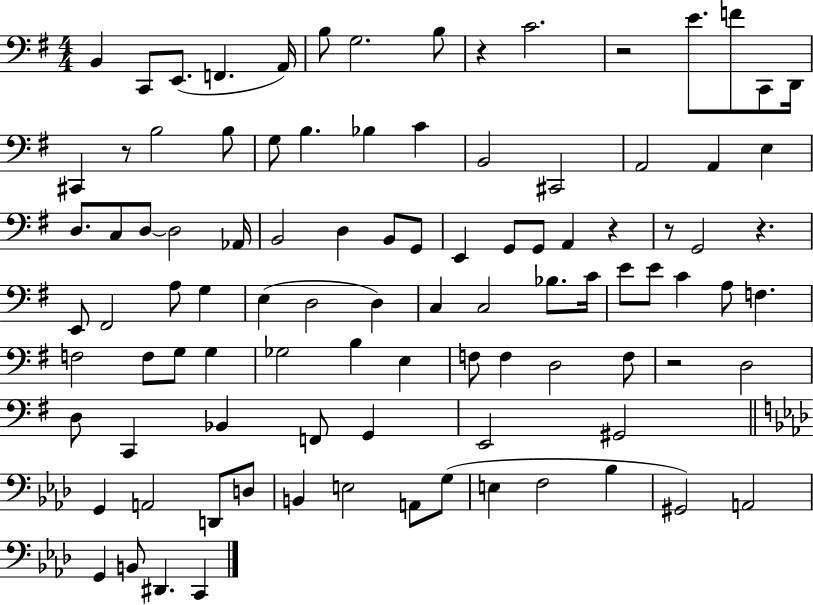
{
  \clef bass
  \numericTimeSignature
  \time 4/4
  \key g \major
  b,4 c,8 e,8.( f,4. a,16) | b8 g2. b8 | r4 c'2. | r2 e'8. f'8 c,8 d,16 | \break cis,4 r8 b2 b8 | g8 b4. bes4 c'4 | b,2 cis,2 | a,2 a,4 e4 | \break d8. c8 d8~ d2 aes,16 | b,2 d4 b,8 g,8 | e,4 g,8 g,8 a,4 r4 | r8 g,2 r4. | \break e,8 fis,2 a8 g4 | e4( d2 d4) | c4 c2 bes8. c'16 | e'8 e'8 c'4 a8 f4. | \break f2 f8 g8 g4 | ges2 b4 e4 | f8 f4 d2 f8 | r2 d2 | \break d8 c,4 bes,4 f,8 g,4 | e,2 gis,2 | \bar "||" \break \key aes \major g,4 a,2 d,8 d8 | b,4 e2 a,8 g8( | e4 f2 bes4 | gis,2) a,2 | \break g,4 b,8 dis,4. c,4 | \bar "|."
}